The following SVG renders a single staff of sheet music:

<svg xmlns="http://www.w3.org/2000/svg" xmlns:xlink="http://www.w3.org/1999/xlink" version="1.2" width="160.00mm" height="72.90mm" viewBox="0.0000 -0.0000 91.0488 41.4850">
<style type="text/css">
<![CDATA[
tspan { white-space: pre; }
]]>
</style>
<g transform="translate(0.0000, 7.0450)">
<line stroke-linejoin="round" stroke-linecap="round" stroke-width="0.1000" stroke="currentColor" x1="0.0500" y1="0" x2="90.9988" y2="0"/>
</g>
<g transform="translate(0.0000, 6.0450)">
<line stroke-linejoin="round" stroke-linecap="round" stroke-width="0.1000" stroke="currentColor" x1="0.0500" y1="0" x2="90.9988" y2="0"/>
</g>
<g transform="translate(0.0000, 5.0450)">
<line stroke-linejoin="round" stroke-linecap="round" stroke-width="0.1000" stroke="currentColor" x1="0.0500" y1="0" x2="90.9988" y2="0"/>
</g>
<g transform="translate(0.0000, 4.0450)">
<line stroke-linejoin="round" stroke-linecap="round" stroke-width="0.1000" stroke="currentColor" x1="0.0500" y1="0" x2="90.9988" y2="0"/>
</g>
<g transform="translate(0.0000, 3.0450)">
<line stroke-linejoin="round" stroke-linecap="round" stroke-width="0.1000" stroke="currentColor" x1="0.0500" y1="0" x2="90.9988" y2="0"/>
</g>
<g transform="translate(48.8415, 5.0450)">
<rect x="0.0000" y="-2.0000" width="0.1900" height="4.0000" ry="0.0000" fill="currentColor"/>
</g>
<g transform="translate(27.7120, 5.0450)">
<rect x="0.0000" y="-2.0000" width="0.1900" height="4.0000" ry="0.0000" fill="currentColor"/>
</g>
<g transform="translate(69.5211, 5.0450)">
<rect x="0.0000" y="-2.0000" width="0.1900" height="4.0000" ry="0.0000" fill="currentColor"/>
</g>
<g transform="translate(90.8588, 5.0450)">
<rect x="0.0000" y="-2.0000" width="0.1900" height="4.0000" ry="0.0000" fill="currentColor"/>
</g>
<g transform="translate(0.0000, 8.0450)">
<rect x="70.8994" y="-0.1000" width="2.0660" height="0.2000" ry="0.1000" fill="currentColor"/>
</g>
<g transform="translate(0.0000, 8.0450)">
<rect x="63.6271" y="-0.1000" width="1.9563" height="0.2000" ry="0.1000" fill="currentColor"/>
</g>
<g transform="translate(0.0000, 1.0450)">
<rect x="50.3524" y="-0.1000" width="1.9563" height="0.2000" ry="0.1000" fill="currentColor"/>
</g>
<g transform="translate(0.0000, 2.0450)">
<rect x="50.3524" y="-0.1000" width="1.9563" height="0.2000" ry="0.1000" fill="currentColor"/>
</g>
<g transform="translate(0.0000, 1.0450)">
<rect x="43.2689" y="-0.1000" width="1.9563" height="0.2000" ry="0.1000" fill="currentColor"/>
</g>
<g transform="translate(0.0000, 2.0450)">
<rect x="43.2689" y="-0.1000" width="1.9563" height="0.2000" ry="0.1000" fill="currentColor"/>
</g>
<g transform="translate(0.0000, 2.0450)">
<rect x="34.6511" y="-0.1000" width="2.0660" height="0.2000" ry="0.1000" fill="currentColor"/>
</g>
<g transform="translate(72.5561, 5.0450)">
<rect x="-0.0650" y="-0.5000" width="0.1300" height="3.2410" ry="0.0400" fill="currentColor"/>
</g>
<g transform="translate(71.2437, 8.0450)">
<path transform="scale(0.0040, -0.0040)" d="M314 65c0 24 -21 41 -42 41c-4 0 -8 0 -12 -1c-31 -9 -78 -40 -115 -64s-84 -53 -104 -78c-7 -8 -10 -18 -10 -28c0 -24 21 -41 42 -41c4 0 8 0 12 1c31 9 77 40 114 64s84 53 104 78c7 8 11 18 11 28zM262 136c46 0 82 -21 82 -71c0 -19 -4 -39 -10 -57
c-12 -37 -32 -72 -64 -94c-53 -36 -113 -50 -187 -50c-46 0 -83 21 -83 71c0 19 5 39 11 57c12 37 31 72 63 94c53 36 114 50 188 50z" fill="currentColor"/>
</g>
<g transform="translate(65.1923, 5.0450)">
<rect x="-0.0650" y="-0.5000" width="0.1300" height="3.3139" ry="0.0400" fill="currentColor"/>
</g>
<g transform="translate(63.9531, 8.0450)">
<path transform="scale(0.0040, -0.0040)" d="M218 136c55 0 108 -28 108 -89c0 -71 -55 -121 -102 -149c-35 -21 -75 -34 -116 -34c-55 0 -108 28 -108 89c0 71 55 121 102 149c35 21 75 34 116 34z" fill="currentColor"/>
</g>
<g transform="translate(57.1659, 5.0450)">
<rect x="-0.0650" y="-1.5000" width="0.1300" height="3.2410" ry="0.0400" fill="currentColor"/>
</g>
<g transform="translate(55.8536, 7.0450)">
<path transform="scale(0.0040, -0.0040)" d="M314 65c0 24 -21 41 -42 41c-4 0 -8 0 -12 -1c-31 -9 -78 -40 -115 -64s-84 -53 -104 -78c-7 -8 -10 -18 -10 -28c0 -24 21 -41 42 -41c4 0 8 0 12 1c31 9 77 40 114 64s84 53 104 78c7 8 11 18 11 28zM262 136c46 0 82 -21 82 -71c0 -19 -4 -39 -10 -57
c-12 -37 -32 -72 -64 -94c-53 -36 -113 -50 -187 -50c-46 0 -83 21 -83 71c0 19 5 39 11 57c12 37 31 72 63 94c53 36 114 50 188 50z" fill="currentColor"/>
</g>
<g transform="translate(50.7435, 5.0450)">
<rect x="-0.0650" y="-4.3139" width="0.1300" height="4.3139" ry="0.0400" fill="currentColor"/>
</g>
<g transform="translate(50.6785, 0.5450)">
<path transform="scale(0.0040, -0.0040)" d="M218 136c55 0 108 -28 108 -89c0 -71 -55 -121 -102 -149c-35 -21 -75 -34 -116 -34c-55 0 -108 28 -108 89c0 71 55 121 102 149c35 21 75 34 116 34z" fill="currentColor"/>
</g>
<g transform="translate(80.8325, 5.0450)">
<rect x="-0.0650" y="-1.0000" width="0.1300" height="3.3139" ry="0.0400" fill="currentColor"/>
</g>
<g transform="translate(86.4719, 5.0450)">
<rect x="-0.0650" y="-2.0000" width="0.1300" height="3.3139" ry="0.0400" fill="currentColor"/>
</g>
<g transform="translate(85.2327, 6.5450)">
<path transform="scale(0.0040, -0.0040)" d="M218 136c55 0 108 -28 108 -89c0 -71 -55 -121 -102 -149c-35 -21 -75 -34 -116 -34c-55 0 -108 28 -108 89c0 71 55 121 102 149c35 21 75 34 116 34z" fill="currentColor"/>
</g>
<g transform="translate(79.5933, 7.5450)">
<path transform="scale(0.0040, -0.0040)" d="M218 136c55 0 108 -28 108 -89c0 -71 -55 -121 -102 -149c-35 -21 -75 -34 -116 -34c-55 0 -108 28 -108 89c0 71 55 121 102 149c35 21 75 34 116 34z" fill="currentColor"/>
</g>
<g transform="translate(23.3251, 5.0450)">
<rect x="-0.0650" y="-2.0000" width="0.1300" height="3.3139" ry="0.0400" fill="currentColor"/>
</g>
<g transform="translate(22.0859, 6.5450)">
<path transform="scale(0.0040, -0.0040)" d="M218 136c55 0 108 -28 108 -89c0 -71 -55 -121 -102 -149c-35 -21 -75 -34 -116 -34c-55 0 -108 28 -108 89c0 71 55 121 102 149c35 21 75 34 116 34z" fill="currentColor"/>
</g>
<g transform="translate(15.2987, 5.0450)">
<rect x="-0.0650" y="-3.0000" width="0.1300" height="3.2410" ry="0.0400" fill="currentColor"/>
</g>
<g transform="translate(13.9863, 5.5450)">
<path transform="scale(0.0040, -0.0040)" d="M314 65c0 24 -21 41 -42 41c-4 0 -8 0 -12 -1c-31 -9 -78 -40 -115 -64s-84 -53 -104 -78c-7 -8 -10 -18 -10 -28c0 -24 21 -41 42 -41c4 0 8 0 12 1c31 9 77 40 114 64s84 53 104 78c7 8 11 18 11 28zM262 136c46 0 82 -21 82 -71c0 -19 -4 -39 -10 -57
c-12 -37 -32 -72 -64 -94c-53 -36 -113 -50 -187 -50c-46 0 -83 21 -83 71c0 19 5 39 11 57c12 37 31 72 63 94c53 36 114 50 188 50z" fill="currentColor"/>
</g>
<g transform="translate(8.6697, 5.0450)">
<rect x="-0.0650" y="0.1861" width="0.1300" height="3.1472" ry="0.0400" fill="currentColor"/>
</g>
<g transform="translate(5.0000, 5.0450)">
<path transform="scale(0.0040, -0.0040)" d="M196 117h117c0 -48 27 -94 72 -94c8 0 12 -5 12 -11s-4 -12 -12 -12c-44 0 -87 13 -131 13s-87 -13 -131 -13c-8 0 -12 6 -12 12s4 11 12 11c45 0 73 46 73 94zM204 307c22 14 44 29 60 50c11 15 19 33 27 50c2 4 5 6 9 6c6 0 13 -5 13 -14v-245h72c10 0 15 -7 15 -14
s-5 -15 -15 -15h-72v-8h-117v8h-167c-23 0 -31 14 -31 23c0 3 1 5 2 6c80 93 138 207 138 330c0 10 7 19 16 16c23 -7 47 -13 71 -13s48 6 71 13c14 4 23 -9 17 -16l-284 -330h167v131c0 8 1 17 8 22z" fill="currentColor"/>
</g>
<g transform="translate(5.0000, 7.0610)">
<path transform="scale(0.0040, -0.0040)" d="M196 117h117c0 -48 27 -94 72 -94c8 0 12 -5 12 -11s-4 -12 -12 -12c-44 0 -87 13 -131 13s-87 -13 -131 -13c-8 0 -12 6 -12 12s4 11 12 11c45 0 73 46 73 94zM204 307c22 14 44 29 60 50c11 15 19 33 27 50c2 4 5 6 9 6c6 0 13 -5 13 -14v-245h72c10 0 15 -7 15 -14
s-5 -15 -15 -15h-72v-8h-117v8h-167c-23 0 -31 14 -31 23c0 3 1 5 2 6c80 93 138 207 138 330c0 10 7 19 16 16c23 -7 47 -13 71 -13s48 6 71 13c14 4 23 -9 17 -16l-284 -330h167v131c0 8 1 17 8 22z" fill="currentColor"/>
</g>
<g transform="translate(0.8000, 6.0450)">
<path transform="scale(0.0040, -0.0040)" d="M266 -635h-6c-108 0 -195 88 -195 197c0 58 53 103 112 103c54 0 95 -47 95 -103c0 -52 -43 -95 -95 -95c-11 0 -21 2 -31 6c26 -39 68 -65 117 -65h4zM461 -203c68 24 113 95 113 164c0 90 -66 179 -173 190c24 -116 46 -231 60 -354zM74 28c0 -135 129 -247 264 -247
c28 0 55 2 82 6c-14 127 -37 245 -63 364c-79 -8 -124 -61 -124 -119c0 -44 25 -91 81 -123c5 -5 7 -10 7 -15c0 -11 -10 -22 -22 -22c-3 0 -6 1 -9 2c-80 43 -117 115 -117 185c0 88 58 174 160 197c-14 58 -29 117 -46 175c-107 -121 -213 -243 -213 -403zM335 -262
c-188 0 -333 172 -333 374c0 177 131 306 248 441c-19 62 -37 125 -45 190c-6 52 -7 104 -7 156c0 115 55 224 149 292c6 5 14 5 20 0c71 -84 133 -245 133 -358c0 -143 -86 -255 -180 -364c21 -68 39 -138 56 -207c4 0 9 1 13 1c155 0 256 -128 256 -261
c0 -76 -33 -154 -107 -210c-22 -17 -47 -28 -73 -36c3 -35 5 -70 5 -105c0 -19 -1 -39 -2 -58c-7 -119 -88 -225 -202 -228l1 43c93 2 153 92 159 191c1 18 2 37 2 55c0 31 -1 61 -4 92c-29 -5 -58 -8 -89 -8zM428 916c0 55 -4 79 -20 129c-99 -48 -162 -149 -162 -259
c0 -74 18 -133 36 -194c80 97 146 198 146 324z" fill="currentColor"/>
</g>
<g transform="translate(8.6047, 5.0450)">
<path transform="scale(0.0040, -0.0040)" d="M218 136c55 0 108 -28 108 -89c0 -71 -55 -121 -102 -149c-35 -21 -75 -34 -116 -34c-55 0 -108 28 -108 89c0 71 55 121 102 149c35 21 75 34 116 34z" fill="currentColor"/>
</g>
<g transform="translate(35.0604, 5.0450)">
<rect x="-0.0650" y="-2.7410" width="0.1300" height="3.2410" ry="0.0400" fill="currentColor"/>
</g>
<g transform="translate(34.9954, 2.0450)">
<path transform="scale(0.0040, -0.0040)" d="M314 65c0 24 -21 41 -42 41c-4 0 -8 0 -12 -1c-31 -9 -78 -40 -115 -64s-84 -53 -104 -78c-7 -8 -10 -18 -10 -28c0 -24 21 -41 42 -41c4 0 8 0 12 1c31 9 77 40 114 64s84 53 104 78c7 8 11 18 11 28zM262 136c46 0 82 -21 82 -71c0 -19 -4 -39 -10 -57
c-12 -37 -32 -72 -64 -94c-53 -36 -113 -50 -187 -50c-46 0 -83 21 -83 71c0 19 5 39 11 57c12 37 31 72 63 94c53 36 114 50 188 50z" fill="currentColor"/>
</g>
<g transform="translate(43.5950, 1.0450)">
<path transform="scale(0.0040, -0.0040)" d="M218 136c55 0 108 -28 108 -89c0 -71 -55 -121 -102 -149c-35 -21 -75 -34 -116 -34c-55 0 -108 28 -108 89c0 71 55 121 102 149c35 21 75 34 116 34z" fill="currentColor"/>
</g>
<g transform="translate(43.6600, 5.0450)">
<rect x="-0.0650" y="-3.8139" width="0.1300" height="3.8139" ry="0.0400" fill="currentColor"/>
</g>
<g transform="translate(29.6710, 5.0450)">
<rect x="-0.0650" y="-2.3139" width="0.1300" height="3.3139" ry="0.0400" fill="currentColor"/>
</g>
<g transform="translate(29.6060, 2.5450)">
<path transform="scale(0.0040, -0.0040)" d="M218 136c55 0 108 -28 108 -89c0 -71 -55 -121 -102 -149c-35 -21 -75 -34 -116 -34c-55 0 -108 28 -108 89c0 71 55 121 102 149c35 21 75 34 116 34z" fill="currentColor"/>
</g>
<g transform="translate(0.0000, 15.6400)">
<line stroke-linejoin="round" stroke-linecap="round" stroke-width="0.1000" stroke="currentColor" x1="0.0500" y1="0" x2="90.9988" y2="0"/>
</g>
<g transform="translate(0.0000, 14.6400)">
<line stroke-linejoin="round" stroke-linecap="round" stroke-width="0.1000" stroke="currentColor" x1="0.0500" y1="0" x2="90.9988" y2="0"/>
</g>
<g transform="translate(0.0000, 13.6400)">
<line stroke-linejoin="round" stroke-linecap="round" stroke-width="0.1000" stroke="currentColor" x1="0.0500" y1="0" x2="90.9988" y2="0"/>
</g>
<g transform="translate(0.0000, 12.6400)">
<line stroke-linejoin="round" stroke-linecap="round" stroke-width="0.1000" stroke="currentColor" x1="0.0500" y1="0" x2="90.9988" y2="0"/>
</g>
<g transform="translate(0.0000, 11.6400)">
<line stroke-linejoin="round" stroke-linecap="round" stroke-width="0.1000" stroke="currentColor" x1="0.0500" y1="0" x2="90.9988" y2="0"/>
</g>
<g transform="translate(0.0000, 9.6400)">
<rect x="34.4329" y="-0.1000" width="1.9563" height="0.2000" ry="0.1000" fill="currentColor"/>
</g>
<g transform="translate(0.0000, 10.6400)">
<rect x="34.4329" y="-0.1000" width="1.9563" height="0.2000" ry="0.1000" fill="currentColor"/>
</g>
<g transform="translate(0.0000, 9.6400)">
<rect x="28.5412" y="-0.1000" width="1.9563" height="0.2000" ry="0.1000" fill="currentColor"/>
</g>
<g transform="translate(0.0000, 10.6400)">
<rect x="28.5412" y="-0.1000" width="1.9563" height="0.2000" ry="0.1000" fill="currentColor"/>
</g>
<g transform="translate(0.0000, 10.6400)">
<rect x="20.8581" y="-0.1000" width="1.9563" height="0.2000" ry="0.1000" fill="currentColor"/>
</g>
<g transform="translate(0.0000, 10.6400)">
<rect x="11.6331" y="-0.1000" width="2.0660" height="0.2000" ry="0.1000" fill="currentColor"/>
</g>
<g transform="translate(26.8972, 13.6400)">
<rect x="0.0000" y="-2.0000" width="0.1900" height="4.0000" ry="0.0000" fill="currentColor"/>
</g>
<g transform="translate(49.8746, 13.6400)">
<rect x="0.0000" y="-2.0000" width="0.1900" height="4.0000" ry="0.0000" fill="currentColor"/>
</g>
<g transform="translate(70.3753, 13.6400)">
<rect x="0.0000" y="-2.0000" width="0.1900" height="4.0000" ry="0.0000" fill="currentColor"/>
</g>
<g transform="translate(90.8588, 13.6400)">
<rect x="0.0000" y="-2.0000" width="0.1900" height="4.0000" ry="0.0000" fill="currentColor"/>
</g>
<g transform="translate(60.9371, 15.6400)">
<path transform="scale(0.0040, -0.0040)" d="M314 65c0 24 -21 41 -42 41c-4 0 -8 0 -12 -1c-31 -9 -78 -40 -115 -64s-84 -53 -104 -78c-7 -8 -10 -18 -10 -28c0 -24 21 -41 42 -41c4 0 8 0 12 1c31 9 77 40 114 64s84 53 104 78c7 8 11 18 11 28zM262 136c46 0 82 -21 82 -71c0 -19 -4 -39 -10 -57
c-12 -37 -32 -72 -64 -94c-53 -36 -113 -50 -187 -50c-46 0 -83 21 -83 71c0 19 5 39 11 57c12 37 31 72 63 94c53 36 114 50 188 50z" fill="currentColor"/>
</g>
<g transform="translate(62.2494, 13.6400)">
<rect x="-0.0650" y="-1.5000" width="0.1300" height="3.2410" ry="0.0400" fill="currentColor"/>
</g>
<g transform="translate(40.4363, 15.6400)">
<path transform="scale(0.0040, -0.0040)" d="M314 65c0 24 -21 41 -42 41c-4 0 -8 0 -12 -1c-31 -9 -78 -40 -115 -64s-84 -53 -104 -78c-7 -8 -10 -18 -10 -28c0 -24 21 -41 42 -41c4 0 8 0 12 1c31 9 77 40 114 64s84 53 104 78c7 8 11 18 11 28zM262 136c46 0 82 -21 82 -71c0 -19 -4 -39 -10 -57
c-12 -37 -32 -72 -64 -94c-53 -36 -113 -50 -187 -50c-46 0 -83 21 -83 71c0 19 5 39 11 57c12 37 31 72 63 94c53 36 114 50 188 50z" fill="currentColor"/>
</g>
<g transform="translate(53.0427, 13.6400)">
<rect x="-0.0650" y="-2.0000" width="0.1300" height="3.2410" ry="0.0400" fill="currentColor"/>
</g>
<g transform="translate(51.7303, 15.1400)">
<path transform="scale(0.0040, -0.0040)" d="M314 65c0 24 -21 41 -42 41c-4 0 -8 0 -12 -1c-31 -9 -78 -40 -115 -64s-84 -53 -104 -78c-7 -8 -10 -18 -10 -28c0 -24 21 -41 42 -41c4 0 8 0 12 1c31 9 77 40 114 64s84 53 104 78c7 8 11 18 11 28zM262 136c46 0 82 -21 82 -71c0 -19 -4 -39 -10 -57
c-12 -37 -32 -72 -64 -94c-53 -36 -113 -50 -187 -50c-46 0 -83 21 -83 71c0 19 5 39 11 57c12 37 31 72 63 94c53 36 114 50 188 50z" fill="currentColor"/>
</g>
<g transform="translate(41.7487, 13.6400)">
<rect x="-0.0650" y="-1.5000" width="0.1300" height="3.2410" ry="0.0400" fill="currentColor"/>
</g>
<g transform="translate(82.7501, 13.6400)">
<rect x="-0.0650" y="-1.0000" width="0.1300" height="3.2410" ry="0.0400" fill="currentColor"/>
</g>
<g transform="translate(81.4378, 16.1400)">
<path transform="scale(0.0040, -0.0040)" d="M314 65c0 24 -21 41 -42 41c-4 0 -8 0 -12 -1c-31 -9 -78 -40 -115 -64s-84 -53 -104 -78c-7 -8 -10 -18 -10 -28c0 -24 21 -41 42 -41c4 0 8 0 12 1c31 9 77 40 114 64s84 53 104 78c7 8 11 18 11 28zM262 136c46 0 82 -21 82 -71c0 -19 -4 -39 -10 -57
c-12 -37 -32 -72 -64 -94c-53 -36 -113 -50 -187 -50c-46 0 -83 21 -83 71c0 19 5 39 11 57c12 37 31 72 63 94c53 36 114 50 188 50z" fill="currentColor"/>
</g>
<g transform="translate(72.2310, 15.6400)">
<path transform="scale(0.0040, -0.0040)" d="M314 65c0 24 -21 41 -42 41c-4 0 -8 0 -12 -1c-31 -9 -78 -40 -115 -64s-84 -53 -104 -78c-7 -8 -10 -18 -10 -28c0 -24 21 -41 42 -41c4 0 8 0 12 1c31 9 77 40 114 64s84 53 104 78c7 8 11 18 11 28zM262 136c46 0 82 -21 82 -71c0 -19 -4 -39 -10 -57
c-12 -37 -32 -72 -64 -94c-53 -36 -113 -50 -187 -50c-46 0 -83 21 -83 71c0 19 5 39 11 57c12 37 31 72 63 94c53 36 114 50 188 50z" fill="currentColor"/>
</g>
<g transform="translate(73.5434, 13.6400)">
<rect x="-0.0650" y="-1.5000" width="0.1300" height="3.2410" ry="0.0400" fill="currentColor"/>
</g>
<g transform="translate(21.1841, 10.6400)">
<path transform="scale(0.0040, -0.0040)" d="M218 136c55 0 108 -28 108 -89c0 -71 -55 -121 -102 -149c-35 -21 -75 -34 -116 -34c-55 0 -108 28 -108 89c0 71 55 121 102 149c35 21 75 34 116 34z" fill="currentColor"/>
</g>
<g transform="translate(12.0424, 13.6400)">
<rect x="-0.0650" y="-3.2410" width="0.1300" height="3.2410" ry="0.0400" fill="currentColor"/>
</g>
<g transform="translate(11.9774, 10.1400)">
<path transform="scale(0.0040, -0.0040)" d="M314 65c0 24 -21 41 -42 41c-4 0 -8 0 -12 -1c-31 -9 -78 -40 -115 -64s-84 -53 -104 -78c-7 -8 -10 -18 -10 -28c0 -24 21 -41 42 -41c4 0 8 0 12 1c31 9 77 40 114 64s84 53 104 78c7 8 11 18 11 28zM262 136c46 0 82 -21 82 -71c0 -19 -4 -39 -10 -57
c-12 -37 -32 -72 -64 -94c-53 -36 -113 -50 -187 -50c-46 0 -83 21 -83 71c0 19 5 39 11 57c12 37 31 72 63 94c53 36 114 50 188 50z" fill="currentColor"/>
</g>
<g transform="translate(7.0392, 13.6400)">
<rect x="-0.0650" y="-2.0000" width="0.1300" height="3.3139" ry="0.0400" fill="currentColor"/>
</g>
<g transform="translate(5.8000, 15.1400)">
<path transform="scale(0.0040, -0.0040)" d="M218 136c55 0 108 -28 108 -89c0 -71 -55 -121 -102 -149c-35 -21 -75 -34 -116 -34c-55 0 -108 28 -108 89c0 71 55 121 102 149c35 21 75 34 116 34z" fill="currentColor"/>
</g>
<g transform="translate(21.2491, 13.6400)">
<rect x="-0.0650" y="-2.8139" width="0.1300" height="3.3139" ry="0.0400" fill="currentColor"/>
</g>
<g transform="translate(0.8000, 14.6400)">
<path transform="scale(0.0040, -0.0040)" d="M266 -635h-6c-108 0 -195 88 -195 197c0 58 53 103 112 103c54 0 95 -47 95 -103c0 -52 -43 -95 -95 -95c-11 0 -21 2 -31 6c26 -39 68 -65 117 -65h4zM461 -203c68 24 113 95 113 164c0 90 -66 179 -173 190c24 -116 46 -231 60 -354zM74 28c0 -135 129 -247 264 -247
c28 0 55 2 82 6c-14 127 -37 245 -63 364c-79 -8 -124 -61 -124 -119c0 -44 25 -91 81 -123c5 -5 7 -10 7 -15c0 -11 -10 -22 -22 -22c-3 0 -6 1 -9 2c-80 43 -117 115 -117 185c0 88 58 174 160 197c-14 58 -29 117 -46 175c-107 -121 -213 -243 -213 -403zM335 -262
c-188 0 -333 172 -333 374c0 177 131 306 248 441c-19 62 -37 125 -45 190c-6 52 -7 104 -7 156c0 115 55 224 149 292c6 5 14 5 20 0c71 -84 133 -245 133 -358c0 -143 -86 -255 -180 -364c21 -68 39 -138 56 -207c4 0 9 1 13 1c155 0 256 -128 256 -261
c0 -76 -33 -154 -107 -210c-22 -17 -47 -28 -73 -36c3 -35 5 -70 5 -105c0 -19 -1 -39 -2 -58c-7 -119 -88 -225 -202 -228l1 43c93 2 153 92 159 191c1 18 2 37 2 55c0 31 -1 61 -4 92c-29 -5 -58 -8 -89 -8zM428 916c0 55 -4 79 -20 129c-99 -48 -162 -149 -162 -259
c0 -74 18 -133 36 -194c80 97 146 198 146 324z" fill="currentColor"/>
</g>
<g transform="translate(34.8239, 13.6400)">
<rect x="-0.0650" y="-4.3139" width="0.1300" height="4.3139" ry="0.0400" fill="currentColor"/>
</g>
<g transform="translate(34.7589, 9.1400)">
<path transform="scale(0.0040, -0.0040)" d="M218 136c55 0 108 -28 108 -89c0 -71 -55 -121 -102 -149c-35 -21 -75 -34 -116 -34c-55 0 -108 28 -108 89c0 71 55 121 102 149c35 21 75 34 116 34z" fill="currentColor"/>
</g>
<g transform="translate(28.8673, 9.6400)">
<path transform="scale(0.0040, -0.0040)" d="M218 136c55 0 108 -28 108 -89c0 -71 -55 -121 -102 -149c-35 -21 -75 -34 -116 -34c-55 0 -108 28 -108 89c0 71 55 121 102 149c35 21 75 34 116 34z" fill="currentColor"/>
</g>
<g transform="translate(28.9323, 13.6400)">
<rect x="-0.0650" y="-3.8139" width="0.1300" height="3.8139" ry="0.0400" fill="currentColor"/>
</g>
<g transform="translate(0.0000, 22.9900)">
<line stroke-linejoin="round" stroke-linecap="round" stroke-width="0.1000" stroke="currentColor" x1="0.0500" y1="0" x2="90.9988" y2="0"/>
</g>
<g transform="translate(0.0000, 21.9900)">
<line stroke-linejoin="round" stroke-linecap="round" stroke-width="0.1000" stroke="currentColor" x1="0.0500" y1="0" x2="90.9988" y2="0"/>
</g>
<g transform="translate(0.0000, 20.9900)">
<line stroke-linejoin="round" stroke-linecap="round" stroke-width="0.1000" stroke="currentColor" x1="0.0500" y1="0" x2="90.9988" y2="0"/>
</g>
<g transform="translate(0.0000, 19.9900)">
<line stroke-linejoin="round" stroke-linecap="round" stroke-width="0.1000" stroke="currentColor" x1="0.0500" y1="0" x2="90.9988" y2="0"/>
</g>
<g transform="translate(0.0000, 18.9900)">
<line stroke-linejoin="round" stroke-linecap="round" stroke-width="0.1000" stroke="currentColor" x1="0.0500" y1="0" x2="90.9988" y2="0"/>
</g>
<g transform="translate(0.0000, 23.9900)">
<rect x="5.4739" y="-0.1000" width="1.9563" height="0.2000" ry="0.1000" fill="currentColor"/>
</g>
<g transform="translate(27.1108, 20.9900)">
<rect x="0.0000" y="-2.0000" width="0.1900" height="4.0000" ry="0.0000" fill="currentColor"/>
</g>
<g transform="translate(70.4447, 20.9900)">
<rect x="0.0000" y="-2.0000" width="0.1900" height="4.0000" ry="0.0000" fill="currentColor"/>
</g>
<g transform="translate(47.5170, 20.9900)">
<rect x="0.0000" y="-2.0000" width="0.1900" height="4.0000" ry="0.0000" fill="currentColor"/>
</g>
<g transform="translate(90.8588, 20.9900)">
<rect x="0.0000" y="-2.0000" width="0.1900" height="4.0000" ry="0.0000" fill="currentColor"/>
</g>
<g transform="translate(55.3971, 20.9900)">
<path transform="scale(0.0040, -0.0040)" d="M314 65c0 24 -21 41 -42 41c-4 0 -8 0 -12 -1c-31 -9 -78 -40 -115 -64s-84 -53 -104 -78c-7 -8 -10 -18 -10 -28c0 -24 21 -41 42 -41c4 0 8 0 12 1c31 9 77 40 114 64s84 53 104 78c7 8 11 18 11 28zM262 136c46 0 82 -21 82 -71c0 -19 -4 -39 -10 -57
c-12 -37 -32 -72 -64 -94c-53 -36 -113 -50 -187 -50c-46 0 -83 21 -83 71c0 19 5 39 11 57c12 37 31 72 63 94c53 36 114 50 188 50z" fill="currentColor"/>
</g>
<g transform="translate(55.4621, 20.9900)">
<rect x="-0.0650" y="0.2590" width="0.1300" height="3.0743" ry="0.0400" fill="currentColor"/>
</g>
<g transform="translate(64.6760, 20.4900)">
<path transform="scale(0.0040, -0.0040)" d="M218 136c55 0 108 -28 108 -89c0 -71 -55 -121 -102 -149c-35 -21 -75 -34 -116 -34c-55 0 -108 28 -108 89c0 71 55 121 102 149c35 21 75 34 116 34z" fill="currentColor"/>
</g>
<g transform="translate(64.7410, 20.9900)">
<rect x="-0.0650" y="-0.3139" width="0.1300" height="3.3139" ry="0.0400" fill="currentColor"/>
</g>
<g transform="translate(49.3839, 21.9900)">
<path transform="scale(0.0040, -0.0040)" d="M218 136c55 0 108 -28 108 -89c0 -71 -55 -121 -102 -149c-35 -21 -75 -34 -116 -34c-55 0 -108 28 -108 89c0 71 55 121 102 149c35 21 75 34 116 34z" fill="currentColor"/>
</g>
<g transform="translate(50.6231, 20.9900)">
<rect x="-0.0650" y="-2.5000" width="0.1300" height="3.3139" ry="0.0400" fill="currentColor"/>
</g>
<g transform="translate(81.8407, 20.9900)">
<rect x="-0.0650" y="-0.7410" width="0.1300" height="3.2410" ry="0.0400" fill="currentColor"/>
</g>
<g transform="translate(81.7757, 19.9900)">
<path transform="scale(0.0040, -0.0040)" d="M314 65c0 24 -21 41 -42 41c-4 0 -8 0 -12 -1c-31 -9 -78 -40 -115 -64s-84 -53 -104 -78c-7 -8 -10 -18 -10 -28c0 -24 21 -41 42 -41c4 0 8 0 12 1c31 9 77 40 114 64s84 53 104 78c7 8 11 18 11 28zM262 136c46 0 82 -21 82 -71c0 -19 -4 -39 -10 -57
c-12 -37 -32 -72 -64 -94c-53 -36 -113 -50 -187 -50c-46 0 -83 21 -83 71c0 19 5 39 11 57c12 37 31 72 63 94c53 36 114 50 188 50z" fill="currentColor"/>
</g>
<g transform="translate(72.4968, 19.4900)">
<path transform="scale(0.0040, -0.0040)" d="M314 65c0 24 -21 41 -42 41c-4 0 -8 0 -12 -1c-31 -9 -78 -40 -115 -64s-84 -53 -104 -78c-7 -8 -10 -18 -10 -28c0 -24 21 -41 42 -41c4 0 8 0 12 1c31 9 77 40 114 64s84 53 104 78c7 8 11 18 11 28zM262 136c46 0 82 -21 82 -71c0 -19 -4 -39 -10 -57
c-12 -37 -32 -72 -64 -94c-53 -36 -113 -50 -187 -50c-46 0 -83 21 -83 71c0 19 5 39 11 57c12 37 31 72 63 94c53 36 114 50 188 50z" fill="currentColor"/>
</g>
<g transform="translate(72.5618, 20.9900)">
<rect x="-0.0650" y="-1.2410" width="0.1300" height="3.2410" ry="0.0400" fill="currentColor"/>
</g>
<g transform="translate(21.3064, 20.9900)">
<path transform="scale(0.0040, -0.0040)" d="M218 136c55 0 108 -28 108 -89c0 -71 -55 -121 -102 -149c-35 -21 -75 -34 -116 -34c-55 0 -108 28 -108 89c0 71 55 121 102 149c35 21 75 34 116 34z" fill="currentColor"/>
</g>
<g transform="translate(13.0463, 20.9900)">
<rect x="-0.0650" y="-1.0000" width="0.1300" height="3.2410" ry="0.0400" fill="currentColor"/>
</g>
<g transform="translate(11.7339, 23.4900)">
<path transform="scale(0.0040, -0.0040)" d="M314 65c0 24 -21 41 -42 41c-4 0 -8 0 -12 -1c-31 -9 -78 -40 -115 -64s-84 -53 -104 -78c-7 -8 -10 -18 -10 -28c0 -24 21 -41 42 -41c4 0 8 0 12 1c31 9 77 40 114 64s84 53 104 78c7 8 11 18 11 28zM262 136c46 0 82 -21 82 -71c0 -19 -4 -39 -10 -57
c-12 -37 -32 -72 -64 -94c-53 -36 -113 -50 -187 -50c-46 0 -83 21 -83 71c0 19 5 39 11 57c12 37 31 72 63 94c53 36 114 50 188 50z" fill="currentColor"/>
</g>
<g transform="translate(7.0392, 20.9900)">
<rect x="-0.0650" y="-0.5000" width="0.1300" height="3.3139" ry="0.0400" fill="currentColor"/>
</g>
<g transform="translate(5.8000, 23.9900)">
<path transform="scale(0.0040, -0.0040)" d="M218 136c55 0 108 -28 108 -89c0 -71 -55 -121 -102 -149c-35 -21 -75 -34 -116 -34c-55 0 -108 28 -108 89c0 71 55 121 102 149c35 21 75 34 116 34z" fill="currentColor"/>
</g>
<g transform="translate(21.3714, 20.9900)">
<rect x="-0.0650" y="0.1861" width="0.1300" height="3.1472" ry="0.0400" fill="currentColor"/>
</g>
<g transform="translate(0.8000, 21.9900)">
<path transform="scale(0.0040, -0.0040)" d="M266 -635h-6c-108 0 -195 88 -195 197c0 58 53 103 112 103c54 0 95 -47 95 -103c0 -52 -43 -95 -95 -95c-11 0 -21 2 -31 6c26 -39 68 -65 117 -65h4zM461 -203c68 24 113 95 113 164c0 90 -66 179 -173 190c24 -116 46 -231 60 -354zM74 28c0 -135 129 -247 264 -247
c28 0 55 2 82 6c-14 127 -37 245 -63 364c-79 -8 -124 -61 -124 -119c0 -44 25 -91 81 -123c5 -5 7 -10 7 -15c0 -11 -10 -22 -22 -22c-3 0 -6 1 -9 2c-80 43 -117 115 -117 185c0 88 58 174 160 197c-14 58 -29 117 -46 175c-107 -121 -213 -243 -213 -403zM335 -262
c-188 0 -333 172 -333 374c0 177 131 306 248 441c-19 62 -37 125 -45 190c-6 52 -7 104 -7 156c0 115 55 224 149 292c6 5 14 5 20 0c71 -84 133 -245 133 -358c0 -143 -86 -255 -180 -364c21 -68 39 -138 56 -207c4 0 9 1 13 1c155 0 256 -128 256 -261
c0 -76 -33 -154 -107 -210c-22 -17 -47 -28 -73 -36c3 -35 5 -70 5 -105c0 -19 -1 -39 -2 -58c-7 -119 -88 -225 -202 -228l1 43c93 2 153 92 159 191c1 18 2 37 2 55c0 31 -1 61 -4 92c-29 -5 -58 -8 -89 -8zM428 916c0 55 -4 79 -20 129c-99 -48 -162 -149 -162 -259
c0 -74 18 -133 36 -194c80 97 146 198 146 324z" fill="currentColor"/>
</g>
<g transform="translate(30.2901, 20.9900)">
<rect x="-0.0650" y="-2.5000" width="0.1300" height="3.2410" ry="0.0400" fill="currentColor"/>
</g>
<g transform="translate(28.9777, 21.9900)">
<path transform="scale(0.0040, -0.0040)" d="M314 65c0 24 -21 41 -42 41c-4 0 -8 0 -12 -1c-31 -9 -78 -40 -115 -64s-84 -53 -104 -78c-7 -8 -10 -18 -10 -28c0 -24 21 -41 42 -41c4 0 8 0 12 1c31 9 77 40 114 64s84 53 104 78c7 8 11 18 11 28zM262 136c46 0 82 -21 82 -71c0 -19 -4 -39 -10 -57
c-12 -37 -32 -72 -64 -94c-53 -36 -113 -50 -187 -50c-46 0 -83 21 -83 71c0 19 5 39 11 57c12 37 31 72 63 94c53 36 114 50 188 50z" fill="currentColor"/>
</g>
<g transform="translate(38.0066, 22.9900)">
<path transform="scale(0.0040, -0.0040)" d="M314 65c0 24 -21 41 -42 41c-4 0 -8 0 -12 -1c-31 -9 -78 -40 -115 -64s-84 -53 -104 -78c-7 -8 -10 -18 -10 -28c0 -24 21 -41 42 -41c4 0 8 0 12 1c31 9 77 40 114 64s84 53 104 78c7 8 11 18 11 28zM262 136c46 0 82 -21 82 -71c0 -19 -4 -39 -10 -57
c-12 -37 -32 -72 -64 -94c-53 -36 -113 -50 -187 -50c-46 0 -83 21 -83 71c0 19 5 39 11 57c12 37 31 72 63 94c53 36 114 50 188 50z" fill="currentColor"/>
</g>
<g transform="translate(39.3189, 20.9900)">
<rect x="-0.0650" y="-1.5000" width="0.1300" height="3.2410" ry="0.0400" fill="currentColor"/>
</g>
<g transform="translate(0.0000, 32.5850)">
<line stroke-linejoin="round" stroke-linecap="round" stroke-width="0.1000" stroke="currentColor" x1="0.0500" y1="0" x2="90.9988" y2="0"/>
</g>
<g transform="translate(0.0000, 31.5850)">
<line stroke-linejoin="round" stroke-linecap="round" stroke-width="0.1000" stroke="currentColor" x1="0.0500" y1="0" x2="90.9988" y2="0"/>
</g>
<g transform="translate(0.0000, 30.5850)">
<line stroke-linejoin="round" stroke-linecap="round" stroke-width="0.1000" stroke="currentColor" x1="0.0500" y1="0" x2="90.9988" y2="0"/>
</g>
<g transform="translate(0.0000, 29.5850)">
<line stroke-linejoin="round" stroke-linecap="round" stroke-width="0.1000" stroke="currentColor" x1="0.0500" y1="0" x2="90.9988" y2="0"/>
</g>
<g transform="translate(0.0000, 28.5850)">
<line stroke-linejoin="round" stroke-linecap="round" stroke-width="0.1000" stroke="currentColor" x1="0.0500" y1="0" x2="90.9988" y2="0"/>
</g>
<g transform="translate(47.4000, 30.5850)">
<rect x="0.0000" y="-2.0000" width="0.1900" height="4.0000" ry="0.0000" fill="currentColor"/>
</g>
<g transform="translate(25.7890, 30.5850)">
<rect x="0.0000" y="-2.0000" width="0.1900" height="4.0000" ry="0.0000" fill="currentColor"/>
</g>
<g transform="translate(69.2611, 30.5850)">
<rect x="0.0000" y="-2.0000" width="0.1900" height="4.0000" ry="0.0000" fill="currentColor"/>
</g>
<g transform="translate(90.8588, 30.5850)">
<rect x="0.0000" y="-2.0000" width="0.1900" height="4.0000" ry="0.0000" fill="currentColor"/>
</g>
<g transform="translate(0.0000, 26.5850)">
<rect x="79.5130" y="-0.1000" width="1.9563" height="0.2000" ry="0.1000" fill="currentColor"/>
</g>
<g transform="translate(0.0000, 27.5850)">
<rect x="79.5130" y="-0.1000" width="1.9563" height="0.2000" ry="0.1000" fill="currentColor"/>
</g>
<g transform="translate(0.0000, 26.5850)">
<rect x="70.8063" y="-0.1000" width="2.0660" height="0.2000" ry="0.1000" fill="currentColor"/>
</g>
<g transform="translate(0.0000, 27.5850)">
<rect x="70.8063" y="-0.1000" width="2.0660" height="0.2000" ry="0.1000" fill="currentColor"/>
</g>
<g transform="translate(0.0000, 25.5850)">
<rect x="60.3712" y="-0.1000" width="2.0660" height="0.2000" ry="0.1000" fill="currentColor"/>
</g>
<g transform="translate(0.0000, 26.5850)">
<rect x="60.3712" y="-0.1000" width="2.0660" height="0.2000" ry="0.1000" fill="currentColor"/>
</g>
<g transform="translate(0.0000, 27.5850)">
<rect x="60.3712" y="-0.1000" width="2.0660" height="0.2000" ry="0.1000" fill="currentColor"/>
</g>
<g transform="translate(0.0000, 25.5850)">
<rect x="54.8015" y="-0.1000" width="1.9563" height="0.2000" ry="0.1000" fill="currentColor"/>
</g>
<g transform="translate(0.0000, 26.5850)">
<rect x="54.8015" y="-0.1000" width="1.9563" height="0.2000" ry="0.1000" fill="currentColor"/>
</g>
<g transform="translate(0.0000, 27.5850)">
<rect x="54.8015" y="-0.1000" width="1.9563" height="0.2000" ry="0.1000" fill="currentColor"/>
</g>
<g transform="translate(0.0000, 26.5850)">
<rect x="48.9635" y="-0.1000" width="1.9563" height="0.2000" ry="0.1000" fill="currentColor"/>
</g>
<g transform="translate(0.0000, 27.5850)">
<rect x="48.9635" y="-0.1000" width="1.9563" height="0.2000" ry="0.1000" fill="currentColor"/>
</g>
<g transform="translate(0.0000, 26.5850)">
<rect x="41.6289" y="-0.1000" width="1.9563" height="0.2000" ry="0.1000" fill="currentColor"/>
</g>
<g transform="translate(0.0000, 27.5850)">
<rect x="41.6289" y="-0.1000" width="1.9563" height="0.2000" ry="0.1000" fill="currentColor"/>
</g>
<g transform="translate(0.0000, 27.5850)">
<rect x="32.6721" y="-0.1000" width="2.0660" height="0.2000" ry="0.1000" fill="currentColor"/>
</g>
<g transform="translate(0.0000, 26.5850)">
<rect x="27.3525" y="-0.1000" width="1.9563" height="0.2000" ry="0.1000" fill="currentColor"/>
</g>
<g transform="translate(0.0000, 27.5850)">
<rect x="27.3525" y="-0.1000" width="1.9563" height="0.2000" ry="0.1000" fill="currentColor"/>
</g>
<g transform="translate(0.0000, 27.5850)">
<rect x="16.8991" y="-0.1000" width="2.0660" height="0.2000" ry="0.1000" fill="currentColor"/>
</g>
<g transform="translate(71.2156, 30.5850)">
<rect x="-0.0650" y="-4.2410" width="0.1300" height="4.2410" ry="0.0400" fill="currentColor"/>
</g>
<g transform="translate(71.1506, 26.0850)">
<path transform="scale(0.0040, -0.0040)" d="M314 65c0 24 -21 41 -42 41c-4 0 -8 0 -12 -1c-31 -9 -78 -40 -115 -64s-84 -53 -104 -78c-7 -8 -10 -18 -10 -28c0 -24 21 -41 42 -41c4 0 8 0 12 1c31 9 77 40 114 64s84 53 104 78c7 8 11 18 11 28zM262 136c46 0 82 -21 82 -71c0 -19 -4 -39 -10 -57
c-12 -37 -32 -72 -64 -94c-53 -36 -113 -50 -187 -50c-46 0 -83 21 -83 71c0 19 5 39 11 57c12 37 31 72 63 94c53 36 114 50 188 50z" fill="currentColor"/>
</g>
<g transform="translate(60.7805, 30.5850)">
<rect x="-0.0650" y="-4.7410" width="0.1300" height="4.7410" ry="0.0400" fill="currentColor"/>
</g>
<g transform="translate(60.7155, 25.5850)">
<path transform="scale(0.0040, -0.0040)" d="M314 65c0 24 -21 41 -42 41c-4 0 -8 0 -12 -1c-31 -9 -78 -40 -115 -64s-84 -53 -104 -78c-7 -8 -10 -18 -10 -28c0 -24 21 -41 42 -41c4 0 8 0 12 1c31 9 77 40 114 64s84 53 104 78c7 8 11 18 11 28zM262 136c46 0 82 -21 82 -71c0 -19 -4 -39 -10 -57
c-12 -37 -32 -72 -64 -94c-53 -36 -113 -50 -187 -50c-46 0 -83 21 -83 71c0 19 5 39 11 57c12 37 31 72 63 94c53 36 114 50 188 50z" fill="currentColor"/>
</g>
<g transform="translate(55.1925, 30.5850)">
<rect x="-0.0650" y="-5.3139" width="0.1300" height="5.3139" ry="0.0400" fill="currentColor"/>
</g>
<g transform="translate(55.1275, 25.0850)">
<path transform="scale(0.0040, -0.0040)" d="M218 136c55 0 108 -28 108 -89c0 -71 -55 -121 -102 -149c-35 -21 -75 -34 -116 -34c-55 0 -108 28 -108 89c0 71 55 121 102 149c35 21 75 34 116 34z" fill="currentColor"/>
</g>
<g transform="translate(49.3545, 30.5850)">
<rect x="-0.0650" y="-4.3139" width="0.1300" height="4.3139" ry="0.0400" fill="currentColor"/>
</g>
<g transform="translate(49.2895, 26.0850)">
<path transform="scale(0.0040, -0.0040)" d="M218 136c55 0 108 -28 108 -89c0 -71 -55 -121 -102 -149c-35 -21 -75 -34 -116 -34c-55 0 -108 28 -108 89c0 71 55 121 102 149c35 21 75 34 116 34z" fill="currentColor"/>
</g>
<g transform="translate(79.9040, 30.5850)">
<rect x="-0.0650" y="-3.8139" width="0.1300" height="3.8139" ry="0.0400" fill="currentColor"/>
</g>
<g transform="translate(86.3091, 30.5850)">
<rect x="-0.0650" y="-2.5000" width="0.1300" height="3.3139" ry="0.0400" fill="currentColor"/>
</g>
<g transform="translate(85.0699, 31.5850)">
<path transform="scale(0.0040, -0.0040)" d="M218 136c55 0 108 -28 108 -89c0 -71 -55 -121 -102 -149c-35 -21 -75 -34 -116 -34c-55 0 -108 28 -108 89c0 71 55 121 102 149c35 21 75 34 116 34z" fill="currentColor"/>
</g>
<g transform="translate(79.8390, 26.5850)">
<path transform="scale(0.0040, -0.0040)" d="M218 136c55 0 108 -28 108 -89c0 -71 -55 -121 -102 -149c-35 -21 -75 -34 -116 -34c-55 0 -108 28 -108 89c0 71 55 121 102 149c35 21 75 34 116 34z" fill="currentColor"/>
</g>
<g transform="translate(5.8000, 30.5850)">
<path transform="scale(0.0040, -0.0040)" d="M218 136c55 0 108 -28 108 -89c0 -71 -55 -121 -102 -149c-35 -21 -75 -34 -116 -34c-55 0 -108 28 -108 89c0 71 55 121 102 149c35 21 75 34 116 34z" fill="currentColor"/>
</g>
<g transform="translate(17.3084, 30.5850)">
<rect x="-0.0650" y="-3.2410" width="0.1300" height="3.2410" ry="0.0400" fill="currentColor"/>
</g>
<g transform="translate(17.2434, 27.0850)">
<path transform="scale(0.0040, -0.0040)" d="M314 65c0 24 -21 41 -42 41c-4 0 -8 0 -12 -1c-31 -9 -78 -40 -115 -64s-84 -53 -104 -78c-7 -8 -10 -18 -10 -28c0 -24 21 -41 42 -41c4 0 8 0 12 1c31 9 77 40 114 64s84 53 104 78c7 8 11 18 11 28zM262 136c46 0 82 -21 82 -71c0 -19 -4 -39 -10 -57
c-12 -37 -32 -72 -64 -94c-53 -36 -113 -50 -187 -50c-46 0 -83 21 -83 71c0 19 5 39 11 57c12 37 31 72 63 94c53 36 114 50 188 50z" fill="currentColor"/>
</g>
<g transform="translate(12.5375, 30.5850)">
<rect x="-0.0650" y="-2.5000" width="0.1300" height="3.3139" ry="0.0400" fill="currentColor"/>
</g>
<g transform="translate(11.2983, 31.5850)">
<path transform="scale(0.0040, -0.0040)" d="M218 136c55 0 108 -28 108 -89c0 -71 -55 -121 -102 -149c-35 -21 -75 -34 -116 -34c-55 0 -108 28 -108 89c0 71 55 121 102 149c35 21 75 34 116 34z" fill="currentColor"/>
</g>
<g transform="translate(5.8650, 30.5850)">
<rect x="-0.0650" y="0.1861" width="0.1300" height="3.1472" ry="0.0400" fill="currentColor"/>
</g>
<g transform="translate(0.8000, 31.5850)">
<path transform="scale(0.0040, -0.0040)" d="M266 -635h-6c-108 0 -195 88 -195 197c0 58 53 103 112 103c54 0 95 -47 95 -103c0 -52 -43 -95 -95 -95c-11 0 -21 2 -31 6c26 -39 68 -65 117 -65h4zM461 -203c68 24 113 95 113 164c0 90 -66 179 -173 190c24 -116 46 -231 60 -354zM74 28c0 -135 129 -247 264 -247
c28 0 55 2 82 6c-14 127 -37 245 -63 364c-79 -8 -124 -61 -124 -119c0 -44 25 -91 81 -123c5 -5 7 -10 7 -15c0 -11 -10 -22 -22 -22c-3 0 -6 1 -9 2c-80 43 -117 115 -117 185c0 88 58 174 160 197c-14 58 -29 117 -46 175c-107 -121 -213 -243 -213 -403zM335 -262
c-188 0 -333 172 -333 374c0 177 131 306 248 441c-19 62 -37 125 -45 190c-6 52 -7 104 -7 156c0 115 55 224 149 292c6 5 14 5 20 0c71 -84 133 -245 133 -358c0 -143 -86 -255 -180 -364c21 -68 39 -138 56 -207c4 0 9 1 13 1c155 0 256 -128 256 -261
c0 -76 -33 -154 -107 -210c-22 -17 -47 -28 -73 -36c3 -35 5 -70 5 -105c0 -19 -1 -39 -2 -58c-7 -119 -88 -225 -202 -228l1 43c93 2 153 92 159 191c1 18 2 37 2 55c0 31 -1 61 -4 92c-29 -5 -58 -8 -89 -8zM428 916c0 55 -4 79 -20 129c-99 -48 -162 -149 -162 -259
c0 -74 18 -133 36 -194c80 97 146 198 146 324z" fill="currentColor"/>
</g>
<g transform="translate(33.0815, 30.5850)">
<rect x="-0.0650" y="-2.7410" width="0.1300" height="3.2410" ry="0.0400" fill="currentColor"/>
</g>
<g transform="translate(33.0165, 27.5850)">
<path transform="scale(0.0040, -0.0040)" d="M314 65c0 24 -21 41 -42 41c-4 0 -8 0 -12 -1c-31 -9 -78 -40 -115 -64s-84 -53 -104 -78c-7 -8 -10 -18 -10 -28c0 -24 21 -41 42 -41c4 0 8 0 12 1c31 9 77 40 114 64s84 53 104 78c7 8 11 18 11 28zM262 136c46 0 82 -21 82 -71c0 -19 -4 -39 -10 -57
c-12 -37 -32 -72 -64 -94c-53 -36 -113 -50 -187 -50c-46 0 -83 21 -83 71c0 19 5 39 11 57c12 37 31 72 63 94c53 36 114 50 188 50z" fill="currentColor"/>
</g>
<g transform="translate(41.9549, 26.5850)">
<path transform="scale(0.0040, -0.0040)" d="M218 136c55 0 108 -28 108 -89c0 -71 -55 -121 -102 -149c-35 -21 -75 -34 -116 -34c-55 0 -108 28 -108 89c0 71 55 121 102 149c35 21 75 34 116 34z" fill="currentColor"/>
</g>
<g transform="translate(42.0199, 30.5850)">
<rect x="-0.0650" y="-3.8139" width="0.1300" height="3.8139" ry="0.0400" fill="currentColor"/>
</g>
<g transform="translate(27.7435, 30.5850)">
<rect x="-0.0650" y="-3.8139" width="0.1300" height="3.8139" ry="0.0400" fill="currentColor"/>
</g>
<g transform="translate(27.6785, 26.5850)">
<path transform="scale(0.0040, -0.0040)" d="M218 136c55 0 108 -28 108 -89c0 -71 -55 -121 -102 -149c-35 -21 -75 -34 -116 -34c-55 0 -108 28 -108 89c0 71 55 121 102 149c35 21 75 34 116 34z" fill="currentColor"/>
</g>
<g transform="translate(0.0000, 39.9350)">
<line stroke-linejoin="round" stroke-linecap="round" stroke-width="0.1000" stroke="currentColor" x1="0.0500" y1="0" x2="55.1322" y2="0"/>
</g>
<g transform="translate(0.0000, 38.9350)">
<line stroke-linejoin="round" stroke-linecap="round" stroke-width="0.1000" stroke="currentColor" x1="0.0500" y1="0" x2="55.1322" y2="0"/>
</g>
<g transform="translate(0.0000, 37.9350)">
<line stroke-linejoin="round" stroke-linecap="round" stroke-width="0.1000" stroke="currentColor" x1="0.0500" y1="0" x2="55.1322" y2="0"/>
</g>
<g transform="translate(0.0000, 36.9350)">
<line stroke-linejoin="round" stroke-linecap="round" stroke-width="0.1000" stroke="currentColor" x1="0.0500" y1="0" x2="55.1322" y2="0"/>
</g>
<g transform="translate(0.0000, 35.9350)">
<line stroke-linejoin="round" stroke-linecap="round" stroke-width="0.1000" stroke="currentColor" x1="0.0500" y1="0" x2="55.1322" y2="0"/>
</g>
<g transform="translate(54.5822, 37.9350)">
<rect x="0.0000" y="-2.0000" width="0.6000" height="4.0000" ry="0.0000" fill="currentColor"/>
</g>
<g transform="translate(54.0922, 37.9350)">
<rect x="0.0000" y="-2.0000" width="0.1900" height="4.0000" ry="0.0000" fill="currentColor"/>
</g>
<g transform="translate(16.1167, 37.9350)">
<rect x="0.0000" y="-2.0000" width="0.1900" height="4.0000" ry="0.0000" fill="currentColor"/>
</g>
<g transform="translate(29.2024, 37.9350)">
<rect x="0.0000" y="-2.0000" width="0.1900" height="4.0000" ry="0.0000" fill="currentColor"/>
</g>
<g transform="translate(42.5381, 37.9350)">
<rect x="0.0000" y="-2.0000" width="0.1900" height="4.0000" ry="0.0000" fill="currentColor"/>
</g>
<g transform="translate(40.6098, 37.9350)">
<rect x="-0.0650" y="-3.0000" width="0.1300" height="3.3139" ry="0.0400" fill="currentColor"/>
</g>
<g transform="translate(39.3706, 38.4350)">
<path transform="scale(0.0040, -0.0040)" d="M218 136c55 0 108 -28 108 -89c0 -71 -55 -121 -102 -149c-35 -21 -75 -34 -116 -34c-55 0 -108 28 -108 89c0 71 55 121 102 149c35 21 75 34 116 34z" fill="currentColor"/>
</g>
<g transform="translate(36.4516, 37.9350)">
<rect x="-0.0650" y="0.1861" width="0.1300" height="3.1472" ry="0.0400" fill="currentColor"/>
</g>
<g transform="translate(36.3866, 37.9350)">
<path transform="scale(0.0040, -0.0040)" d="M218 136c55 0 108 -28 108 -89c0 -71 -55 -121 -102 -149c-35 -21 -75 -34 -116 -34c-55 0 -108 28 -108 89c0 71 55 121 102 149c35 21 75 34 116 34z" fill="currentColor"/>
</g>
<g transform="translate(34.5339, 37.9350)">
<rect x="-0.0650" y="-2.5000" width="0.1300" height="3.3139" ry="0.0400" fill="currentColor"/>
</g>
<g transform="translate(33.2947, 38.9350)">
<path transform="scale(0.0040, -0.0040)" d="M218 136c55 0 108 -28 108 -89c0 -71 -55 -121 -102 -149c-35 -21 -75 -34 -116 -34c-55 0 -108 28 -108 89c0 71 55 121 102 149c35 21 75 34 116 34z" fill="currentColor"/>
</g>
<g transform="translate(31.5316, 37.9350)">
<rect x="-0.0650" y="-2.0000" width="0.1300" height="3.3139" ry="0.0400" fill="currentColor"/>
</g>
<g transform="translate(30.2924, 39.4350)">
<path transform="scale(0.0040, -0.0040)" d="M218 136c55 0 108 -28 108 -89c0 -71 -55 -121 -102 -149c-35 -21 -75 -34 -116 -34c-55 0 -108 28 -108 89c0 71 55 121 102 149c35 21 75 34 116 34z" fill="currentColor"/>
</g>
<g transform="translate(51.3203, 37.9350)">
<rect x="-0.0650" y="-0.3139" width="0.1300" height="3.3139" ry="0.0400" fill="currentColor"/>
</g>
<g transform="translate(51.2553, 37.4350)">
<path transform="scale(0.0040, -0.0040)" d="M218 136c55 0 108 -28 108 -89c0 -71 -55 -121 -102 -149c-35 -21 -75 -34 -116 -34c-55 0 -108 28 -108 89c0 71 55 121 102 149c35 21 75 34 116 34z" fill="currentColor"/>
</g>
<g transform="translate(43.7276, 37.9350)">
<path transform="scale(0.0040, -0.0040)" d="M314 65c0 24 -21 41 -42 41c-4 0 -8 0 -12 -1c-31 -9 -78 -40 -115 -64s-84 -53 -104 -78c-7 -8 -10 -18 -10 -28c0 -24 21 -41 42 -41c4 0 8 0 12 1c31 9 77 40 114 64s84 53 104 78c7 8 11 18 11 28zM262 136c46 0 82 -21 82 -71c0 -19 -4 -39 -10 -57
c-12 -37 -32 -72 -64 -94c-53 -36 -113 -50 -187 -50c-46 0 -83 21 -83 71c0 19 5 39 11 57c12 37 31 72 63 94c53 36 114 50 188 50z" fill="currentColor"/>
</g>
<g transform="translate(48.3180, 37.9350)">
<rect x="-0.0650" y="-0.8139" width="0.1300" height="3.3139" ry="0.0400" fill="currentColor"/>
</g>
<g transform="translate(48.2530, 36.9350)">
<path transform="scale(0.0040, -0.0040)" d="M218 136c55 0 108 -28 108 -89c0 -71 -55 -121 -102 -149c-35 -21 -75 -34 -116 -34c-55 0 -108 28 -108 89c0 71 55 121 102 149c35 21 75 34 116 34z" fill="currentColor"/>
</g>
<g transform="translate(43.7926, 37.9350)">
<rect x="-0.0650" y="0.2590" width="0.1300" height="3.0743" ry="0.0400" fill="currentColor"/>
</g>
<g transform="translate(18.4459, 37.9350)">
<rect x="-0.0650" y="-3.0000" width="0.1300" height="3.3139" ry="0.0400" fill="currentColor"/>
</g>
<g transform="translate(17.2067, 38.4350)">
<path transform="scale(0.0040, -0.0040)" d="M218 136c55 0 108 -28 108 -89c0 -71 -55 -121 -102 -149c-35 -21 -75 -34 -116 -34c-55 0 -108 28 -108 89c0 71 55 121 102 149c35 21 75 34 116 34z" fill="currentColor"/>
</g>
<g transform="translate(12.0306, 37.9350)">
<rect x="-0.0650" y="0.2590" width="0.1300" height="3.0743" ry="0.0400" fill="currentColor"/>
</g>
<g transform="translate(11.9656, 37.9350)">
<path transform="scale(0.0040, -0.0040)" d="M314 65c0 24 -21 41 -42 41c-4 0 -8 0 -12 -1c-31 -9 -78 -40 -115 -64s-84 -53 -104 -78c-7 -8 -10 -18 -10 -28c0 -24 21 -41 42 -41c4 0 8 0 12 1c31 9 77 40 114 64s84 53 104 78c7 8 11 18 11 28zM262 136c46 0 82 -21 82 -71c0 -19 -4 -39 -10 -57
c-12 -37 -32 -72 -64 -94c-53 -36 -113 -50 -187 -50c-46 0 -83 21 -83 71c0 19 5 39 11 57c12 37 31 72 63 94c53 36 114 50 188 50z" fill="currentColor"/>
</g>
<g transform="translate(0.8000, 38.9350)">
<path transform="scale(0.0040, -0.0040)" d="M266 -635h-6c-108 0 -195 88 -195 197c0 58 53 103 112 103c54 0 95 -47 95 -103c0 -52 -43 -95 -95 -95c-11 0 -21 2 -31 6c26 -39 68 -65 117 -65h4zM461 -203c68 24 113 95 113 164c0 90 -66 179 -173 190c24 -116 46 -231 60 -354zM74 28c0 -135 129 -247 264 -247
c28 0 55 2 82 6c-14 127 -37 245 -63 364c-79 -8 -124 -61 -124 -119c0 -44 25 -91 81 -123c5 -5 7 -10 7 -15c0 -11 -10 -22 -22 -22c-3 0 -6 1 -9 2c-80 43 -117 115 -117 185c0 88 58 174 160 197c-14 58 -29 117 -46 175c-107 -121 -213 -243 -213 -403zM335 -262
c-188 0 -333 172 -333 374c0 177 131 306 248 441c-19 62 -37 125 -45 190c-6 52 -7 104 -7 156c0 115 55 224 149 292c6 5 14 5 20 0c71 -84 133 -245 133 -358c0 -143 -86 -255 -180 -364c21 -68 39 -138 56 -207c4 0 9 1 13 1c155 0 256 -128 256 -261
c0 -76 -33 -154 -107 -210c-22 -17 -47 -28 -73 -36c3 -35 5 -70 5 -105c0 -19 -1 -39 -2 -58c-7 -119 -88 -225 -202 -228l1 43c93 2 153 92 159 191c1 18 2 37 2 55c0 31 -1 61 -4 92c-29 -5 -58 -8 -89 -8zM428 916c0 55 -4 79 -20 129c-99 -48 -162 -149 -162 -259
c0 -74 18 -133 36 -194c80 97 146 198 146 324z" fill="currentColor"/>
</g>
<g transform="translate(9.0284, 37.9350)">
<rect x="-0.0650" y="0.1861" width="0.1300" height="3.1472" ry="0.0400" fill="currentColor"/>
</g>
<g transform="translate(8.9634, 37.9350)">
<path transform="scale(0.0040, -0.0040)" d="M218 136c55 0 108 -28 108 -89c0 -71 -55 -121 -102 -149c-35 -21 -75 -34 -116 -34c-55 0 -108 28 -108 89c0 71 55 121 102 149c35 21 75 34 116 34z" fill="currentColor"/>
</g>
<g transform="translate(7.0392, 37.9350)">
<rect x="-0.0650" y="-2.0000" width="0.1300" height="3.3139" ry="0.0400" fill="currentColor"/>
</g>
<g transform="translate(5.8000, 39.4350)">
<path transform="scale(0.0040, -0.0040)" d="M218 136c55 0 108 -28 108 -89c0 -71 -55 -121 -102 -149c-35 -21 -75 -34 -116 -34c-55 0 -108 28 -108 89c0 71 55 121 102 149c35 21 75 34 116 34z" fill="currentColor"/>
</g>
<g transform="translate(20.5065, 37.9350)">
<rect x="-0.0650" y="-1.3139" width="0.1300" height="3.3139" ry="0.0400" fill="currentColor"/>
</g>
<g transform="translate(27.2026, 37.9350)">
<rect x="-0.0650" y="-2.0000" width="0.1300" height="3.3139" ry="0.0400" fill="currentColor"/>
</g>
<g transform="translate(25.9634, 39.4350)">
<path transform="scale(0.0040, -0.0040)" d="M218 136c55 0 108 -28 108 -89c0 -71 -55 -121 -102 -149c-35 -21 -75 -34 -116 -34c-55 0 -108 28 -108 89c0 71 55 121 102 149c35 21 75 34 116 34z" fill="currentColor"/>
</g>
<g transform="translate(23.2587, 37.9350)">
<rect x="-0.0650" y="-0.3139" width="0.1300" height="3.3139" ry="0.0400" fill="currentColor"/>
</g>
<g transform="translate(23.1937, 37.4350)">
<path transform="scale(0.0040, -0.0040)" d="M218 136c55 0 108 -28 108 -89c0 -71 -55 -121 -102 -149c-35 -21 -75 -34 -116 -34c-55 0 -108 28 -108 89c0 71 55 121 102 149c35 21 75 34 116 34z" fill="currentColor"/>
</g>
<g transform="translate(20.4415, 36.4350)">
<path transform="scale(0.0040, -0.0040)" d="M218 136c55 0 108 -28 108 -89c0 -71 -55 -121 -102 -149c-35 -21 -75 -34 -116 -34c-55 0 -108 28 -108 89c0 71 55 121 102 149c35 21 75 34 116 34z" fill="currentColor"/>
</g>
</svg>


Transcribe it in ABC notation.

X:1
T:
M:4/4
L:1/8
K:C
B2 A4 F2 | g2 a4 c'2 | d'2 E4 C2 | C4 D2 F2 |
F2 b4 a2 | c'2 d'2 E4 | F4 E4 | E4 D4 |
C2 D4 B2 | G4 E4 | G2 B4 c2 | e4 d4 |
B2 G2 b4 | c'2 a4 c'2 | d'2 f'2 e'4 | d'4 c'2 G2 |
F2 B2 B4 | A2 e2 c2 F2 | F2 G2 B2 A2 | B4 d2 c2 |]